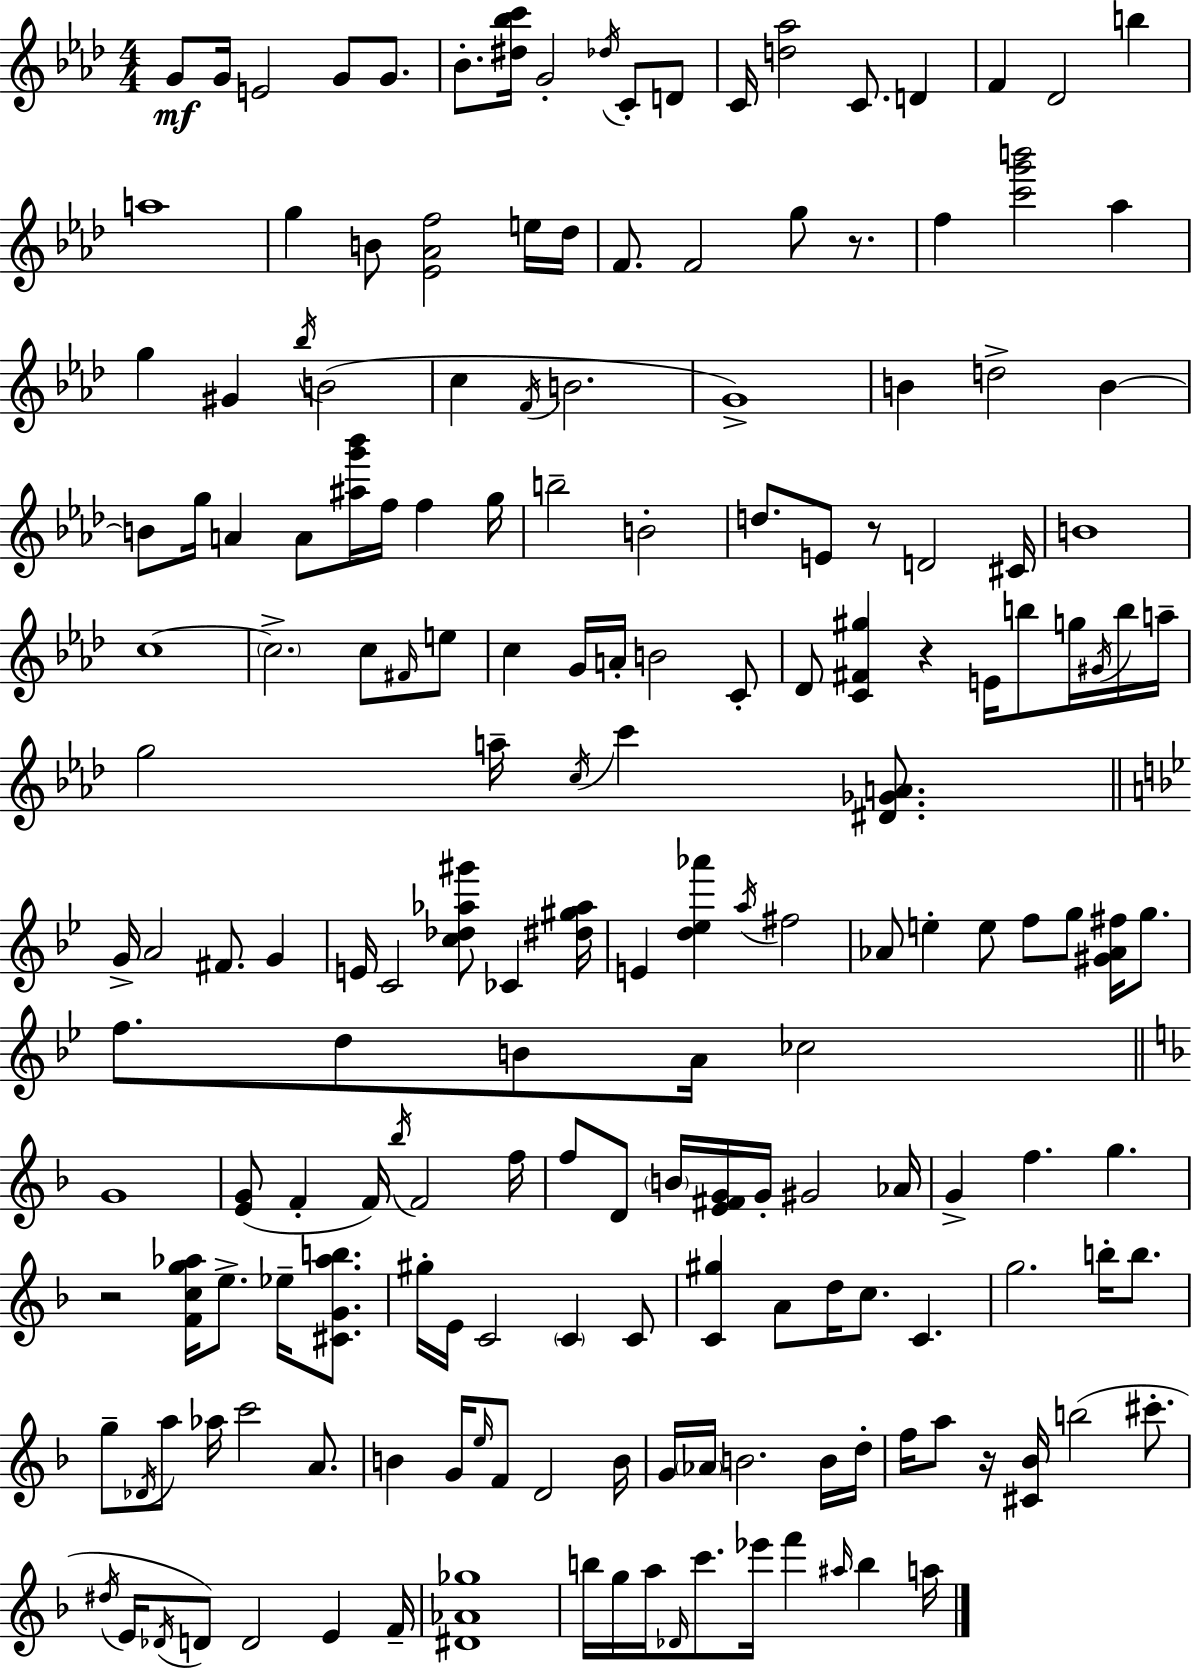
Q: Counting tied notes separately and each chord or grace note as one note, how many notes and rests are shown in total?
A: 183